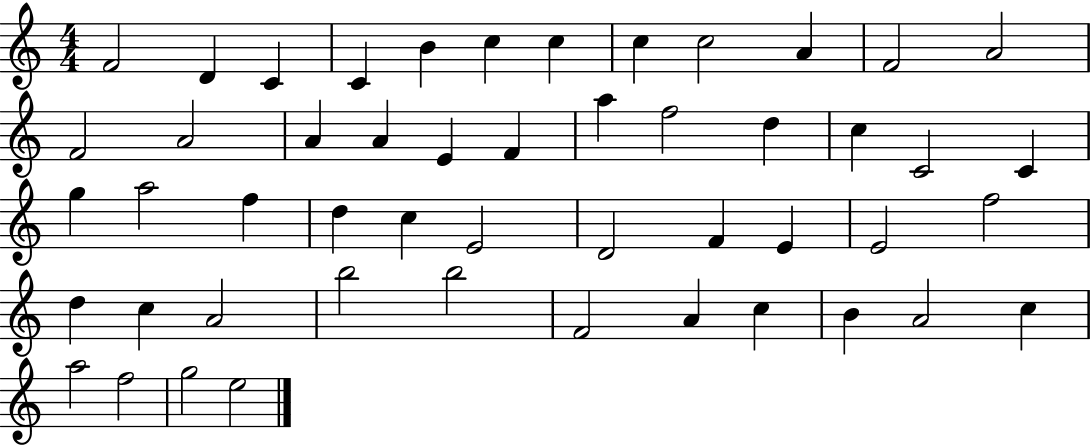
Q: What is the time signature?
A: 4/4